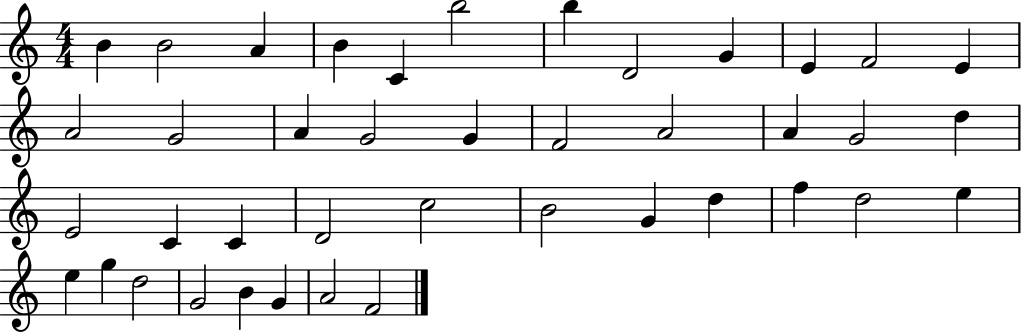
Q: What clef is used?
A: treble